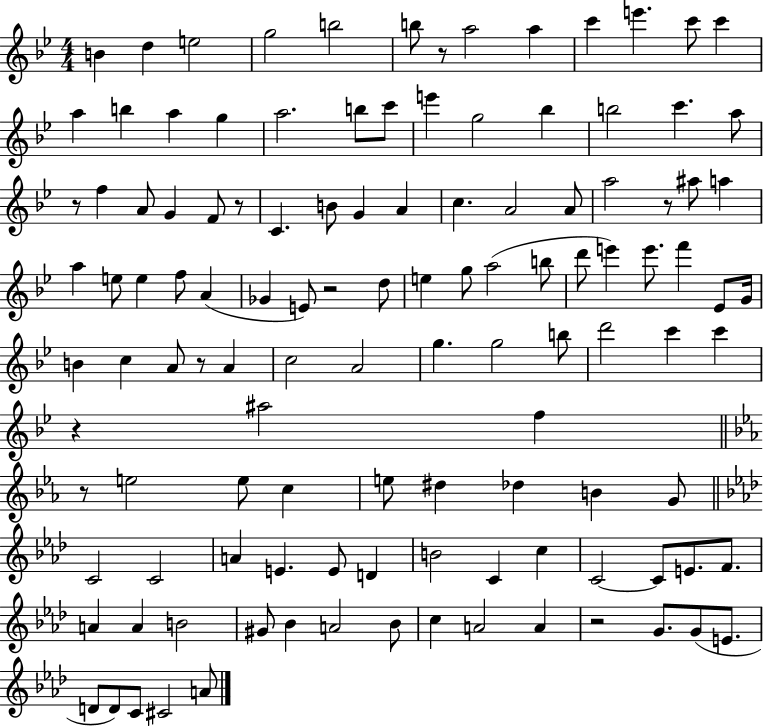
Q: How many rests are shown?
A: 9